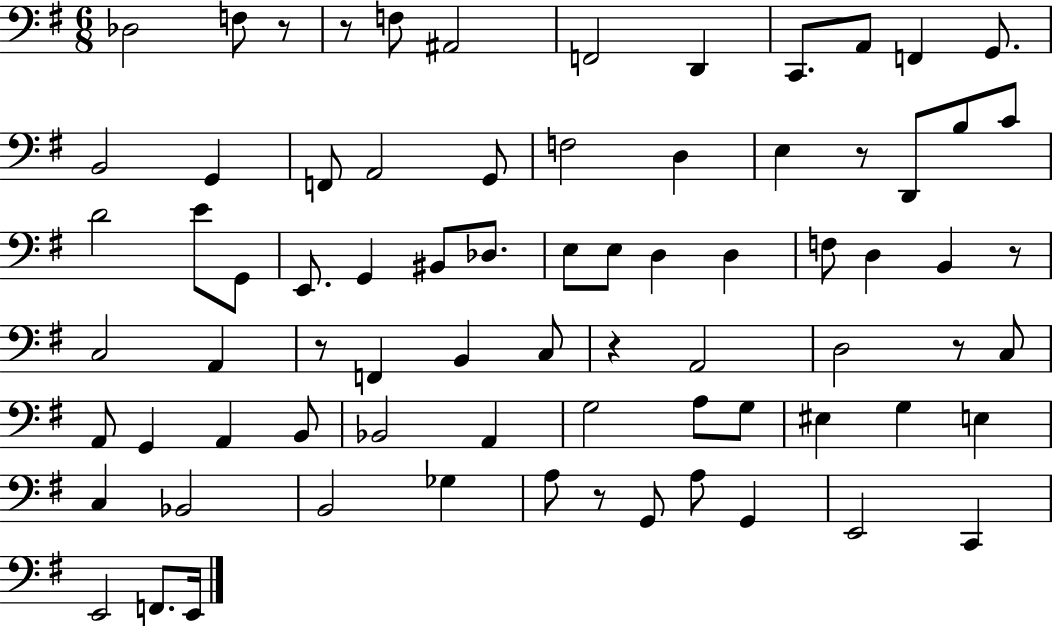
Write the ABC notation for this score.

X:1
T:
M:6/8
L:1/8
K:G clef=bass
_D,4 =F, z | z =F, ^A,,4 | =F,,4 D,,2 | C,,3/2 A,, =F,,2 G,,3/2 |
B,,4 G,,2 | =F,, A,,4 G,, | =F,4 D,2 | E,2 z D,, B, C |
D4 E G,, | E,,3/2 G,,2 ^B,, _D,3/2 | E, E, D,2 D,2 | =F, D,2 B,,2 z |
C,4 A,,2 | z =F,,2 B,,2 C, | z2 A,,4 | D,4 z C, |
A,, G,,2 A,,2 B,, | _B,,4 A,,2 | G,4 A, G, | ^E,2 G,2 =E,2 |
C,2 _B,,4 | B,,4 _G,2 | A, z G,, A, G,,2 | E,,4 C,,2 |
E,,4 =F,,3/2 E,,/2 |]